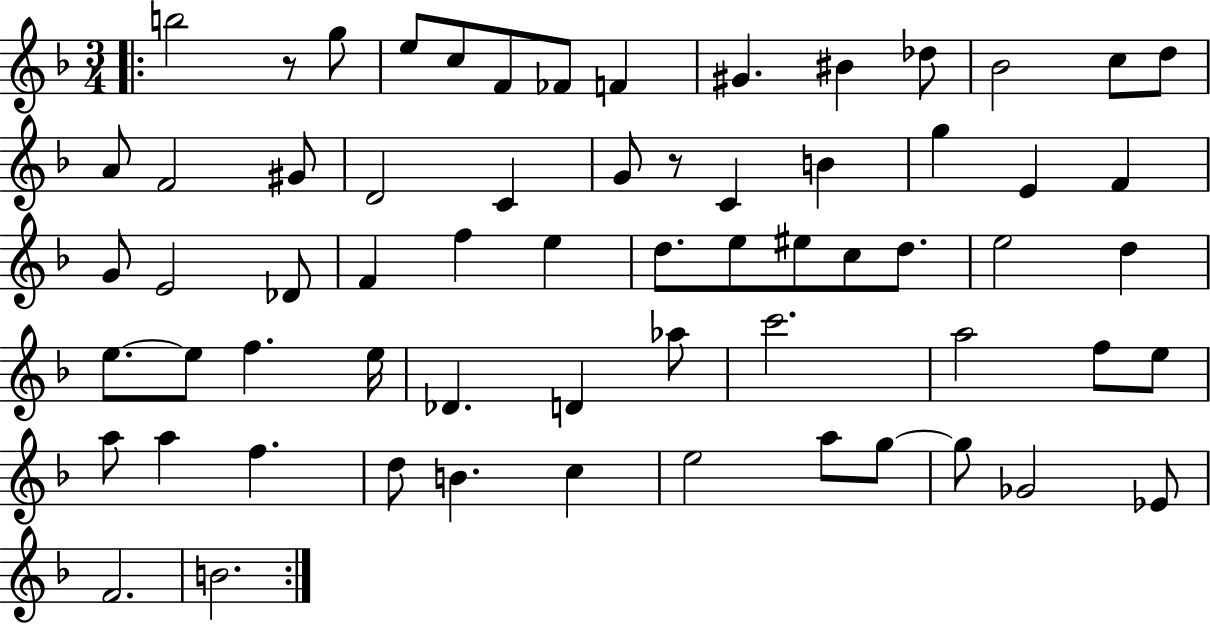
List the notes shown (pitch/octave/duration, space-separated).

B5/h R/e G5/e E5/e C5/e F4/e Fb4/e F4/q G#4/q. B#4/q Db5/e Bb4/h C5/e D5/e A4/e F4/h G#4/e D4/h C4/q G4/e R/e C4/q B4/q G5/q E4/q F4/q G4/e E4/h Db4/e F4/q F5/q E5/q D5/e. E5/e E#5/e C5/e D5/e. E5/h D5/q E5/e. E5/e F5/q. E5/s Db4/q. D4/q Ab5/e C6/h. A5/h F5/e E5/e A5/e A5/q F5/q. D5/e B4/q. C5/q E5/h A5/e G5/e G5/e Gb4/h Eb4/e F4/h. B4/h.